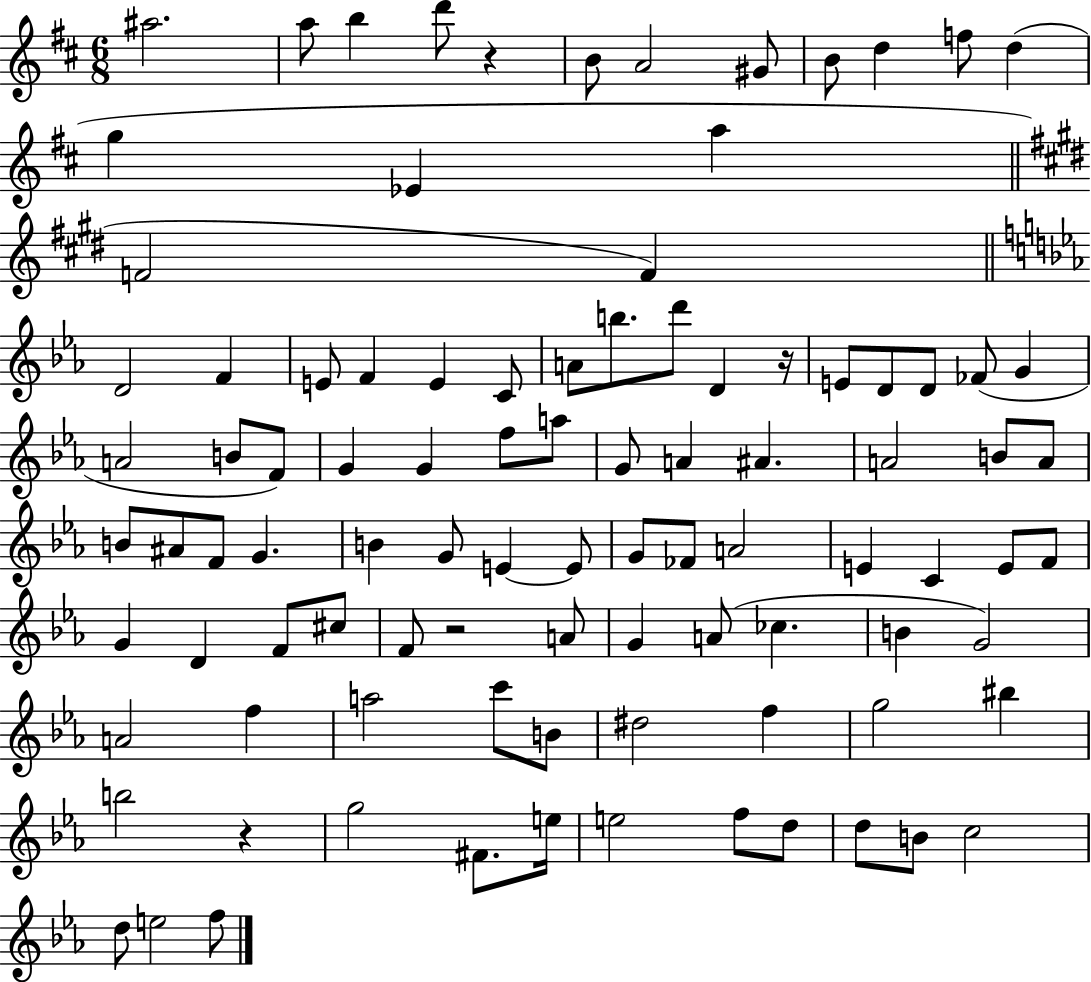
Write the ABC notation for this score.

X:1
T:
M:6/8
L:1/8
K:D
^a6 | a b2 d' z2 | B A4 ^G | B d2 =f (d2 |
g2 _E2 a2 ||
K:E
=F4 =F2) ||
K:Cm
D4 F2 | =E F2 =E2 C | =A =b3/2 d' D2 z/2 | =E D D (_F G2 |
=A4 =B F) | G2 G2 f =a | G =A2 ^A3 | =A4 =B =A |
=B ^A F G3 | =B2 G =E2- =E | G _F =A4 | =E2 C2 =E F |
G2 D2 F ^c | F z4 =A | G2 (=A _c3 | =B2 G4) |
=A4 f2 | =a4 c' =B | ^d4 f2 | g4 ^b2 |
=b4 z2 | g4 ^F3/2 =e/2 | =e4 f d | d =B c4 |
d =e4 f |]